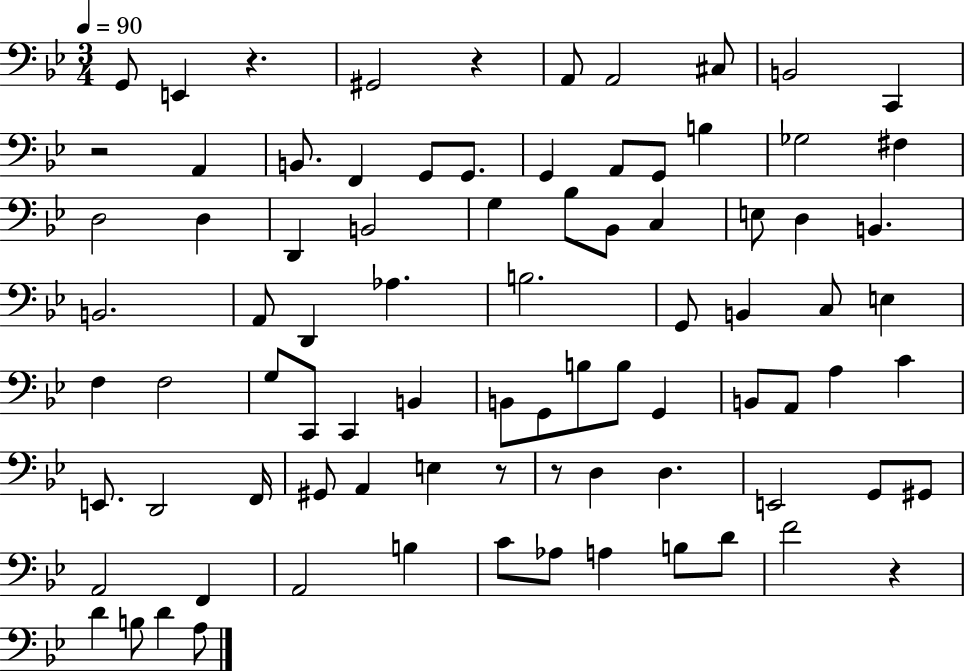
{
  \clef bass
  \numericTimeSignature
  \time 3/4
  \key bes \major
  \tempo 4 = 90
  g,8 e,4 r4. | gis,2 r4 | a,8 a,2 cis8 | b,2 c,4 | \break r2 a,4 | b,8. f,4 g,8 g,8. | g,4 a,8 g,8 b4 | ges2 fis4 | \break d2 d4 | d,4 b,2 | g4 bes8 bes,8 c4 | e8 d4 b,4. | \break b,2. | a,8 d,4 aes4. | b2. | g,8 b,4 c8 e4 | \break f4 f2 | g8 c,8 c,4 b,4 | b,8 g,8 b8 b8 g,4 | b,8 a,8 a4 c'4 | \break e,8. d,2 f,16 | gis,8 a,4 e4 r8 | r8 d4 d4. | e,2 g,8 gis,8 | \break a,2 f,4 | a,2 b4 | c'8 aes8 a4 b8 d'8 | f'2 r4 | \break d'4 b8 d'4 a8 | \bar "|."
}